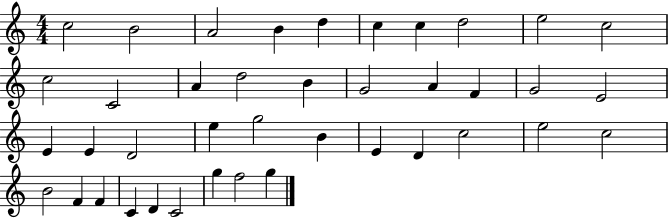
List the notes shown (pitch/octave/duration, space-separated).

C5/h B4/h A4/h B4/q D5/q C5/q C5/q D5/h E5/h C5/h C5/h C4/h A4/q D5/h B4/q G4/h A4/q F4/q G4/h E4/h E4/q E4/q D4/h E5/q G5/h B4/q E4/q D4/q C5/h E5/h C5/h B4/h F4/q F4/q C4/q D4/q C4/h G5/q F5/h G5/q